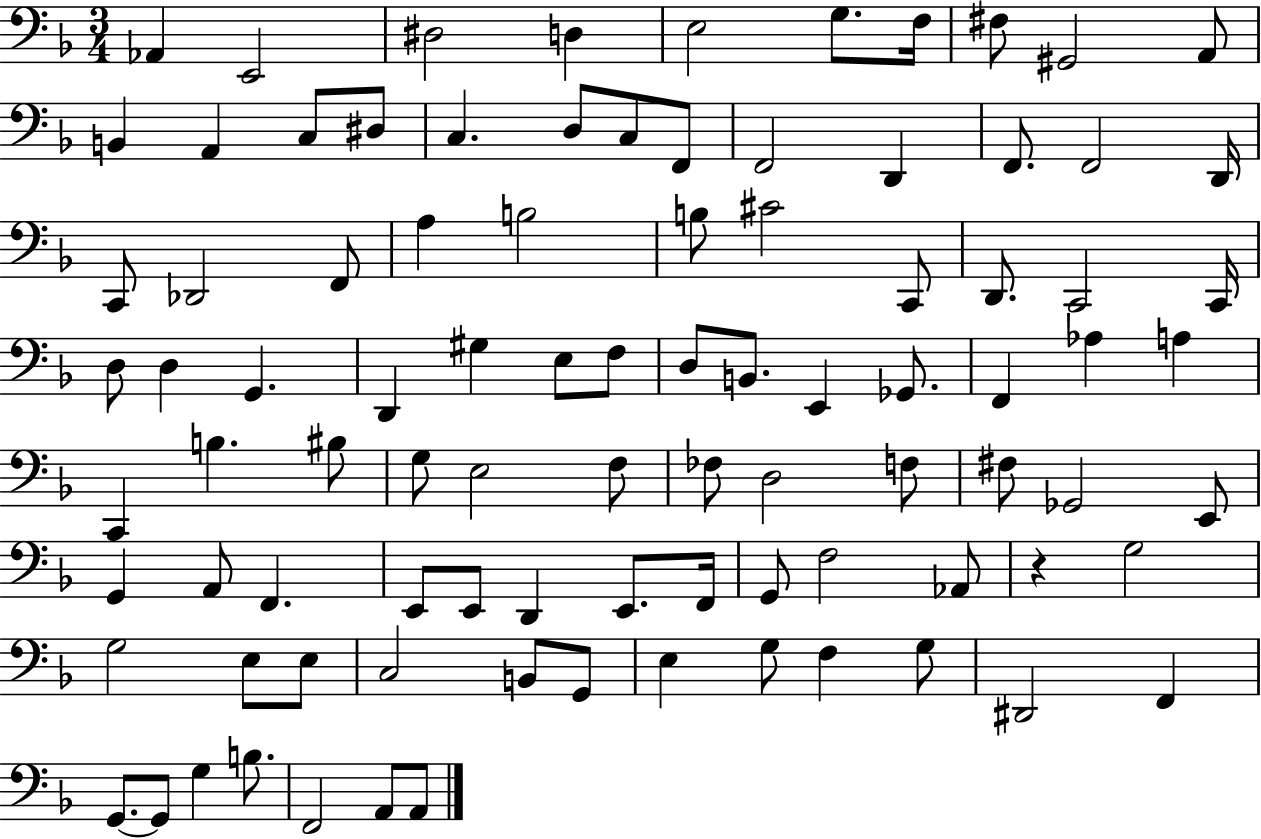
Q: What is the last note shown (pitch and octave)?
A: A2